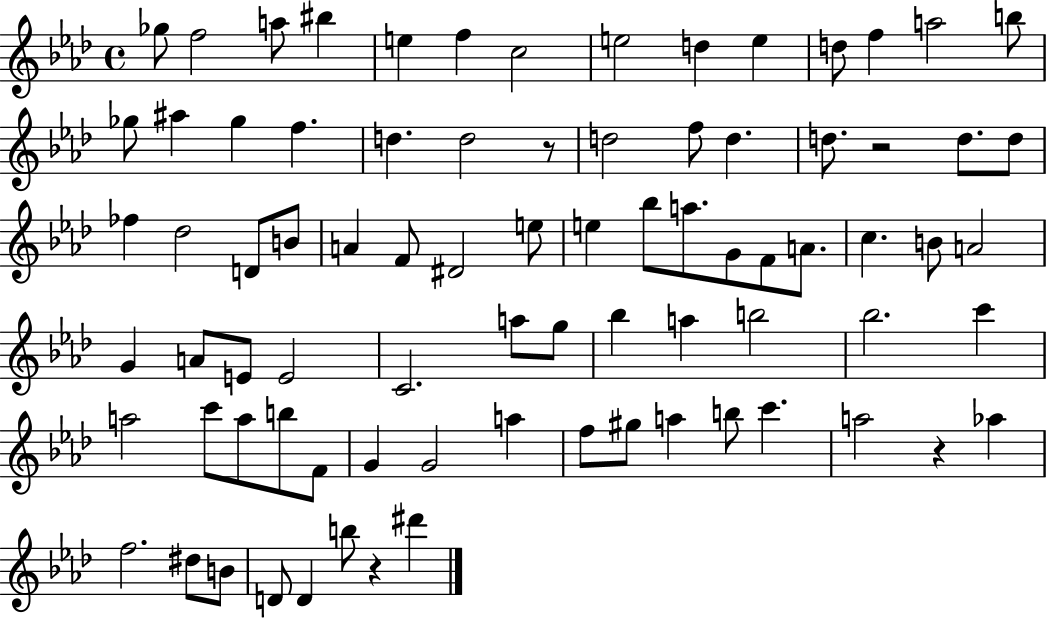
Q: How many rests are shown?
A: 4